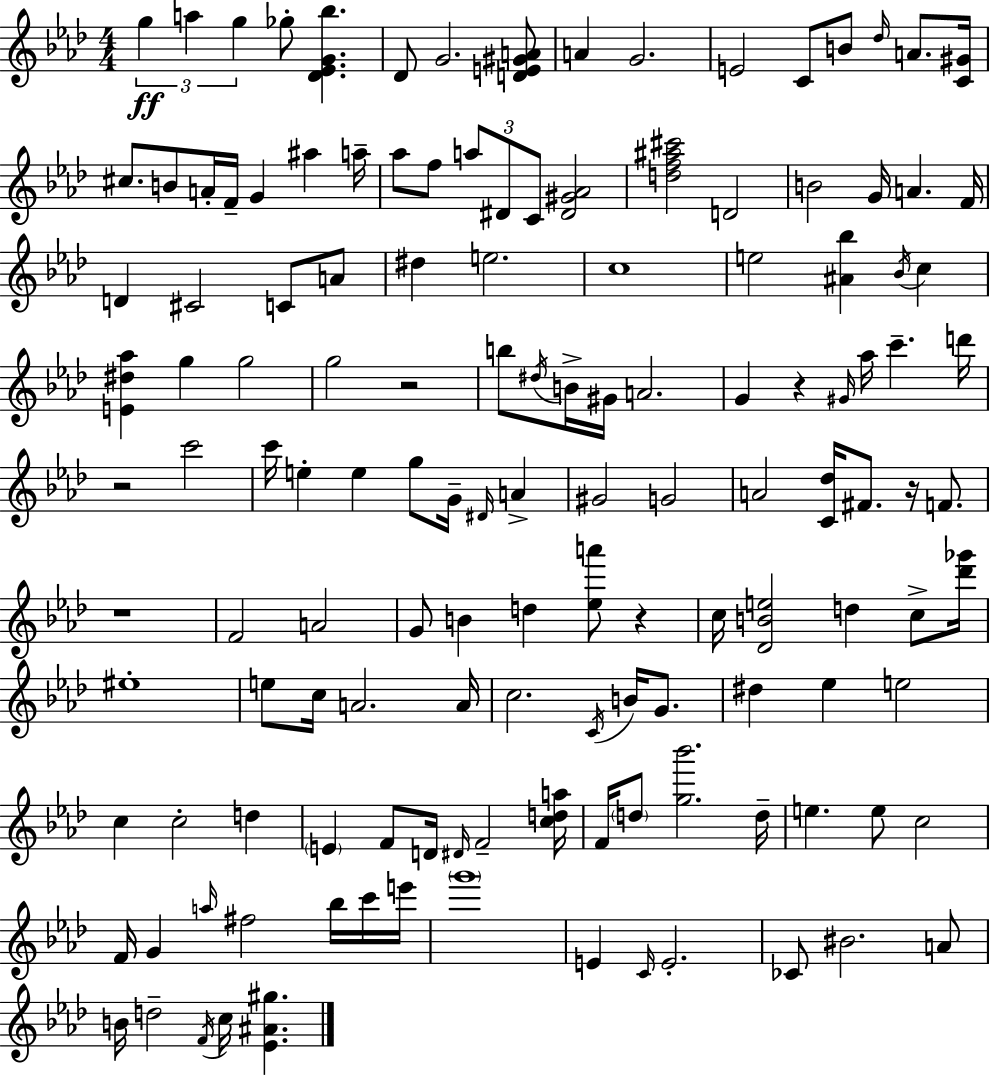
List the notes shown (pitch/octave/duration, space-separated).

3(G5/q A5/q G5/q) Gb5/e [Db4,Eb4,G4,Bb5]/q. Db4/e G4/h. [D4,E4,G#4,A4]/e A4/q G4/h. E4/h C4/e B4/e {Db5/s} A4/e. [C4,G#4]/s C#5/e. B4/e A4/s F4/s G4/q A#5/q A5/s Ab5/e F5/e 3(A5/e D#4/e C4/e) [D#4,G#4,Ab4]/h [D5,F5,A#5,C#6]/h D4/h B4/h G4/s A4/q. F4/s D4/q C#4/h C4/e A4/e D#5/q E5/h. C5/w E5/h [A#4,Bb5]/q {Bb4/s} C5/q [E4,D#5,Ab5]/q G5/q G5/h G5/h R/h B5/e {D#5/s} B4/s G#4/s A4/h. G4/q R/q {G#4/s} Ab5/s C6/q. D6/s R/h C6/h C6/s E5/q E5/q G5/e G4/s {D#4/s} A4/q G#4/h G4/h A4/h [C4,Db5]/s F#4/e. R/s F4/e. R/w F4/h A4/h G4/e B4/q D5/q [Eb5,A6]/e R/q C5/s [Db4,B4,E5]/h D5/q C5/e [Db6,Gb6]/s E#5/w E5/e C5/s A4/h. A4/s C5/h. {C4/s} B4/s G4/e. D#5/q Eb5/q E5/h C5/q C5/h D5/q E4/q F4/e D4/s {D#4/s} F4/h [C5,D5,A5]/s F4/s D5/e [G5,Bb6]/h. D5/s E5/q. E5/e C5/h F4/s G4/q {A5/s} F#5/h Bb5/s C6/s E6/s G6/w E4/q {C4/s} E4/h. Cb4/e B#4/h. A4/e B4/s D5/h {F4/s} C5/s [Eb4,A#4,G#5]/q.